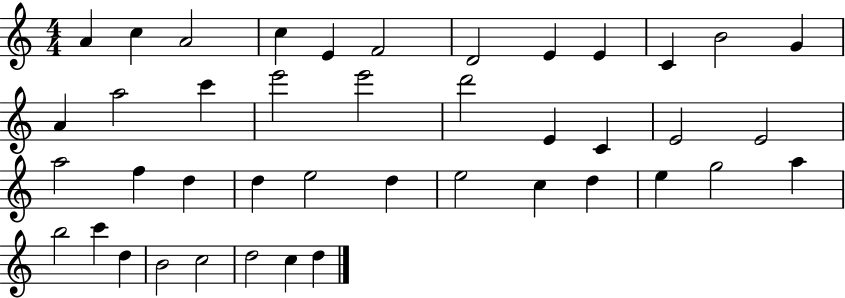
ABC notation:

X:1
T:
M:4/4
L:1/8
K:C
A2 c2 A4 | c2 E2 F4 | D4 E2 E2 | C2 B4 G2 |
A2 a4 c'2 | e'4 e'4 | d'4 E2 C2 | E4 E4 |
a4 f2 d2 | d2 e4 d2 | e4 c2 d2 | e2 g4 a2 |
b4 c'2 d2 | B4 c4 | d4 c2 d2 |]